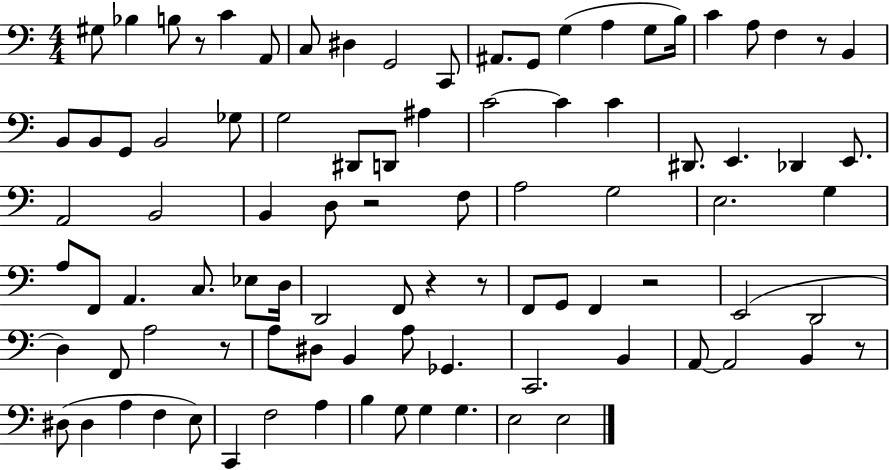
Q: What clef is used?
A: bass